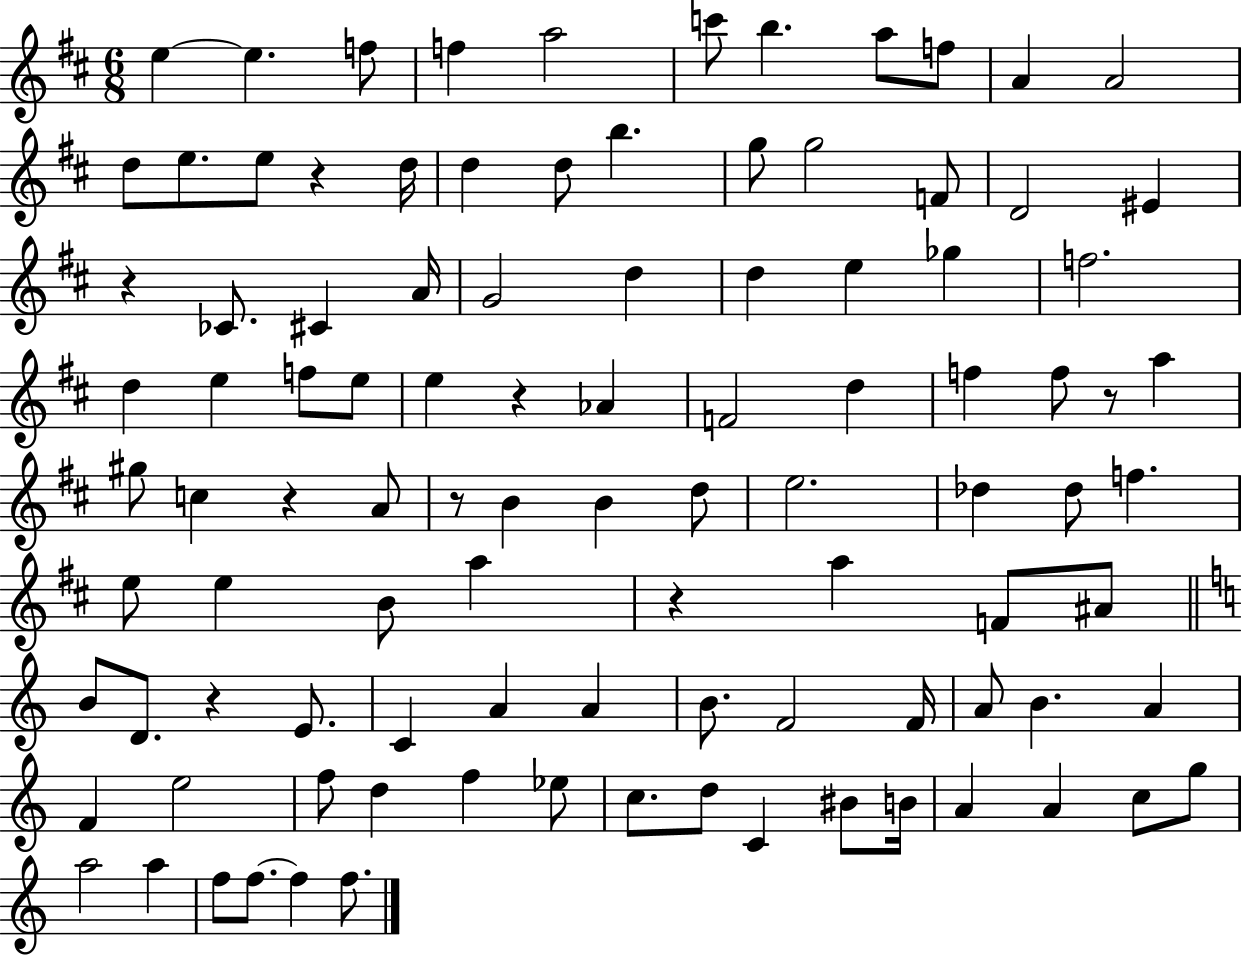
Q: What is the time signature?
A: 6/8